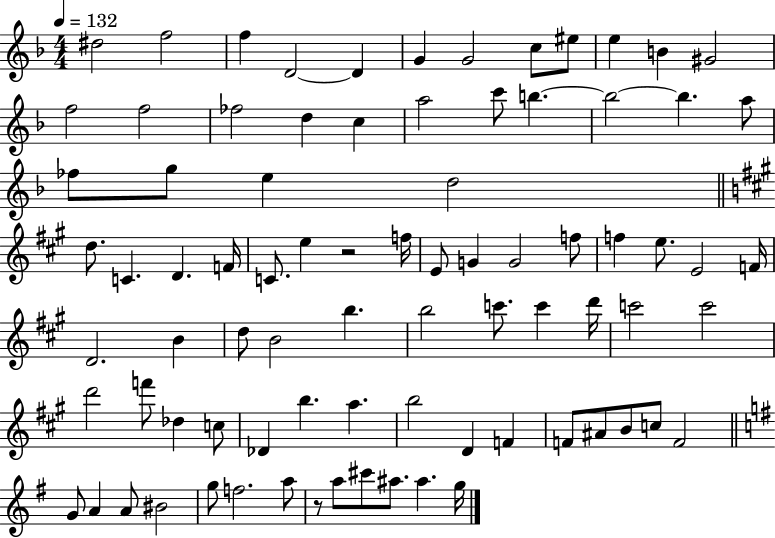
{
  \clef treble
  \numericTimeSignature
  \time 4/4
  \key f \major
  \tempo 4 = 132
  dis''2 f''2 | f''4 d'2~ d'4 | g'4 g'2 c''8 eis''8 | e''4 b'4 gis'2 | \break f''2 f''2 | fes''2 d''4 c''4 | a''2 c'''8 b''4.~ | b''2~ b''4. a''8 | \break fes''8 g''8 e''4 d''2 | \bar "||" \break \key a \major d''8. c'4. d'4. f'16 | c'8. e''4 r2 f''16 | e'8 g'4 g'2 f''8 | f''4 e''8. e'2 f'16 | \break d'2. b'4 | d''8 b'2 b''4. | b''2 c'''8. c'''4 d'''16 | c'''2 c'''2 | \break d'''2 f'''8 des''4 c''8 | des'4 b''4. a''4. | b''2 d'4 f'4 | f'8 ais'8 b'8 c''8 f'2 | \break \bar "||" \break \key e \minor g'8 a'4 a'8 bis'2 | g''8 f''2. a''8 | r8 a''8 cis'''8 ais''8. ais''4. g''16 | \bar "|."
}